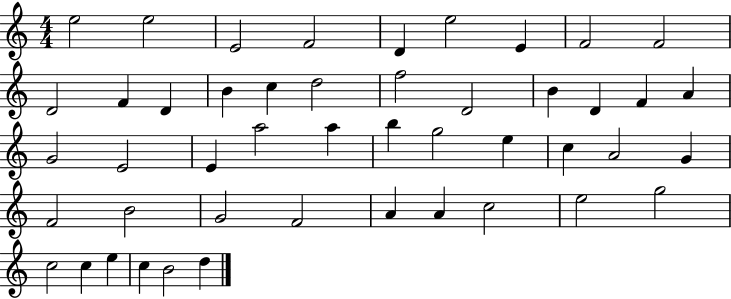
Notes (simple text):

E5/h E5/h E4/h F4/h D4/q E5/h E4/q F4/h F4/h D4/h F4/q D4/q B4/q C5/q D5/h F5/h D4/h B4/q D4/q F4/q A4/q G4/h E4/h E4/q A5/h A5/q B5/q G5/h E5/q C5/q A4/h G4/q F4/h B4/h G4/h F4/h A4/q A4/q C5/h E5/h G5/h C5/h C5/q E5/q C5/q B4/h D5/q